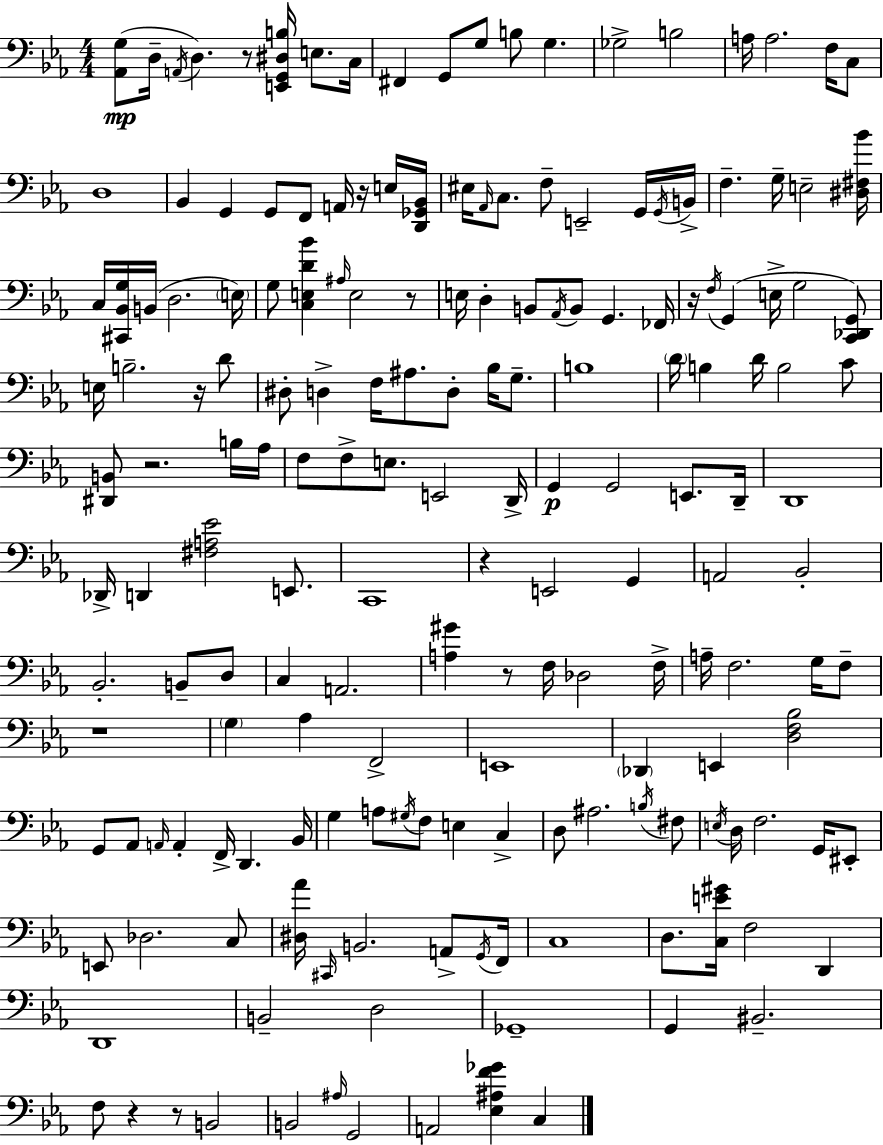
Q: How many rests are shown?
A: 11